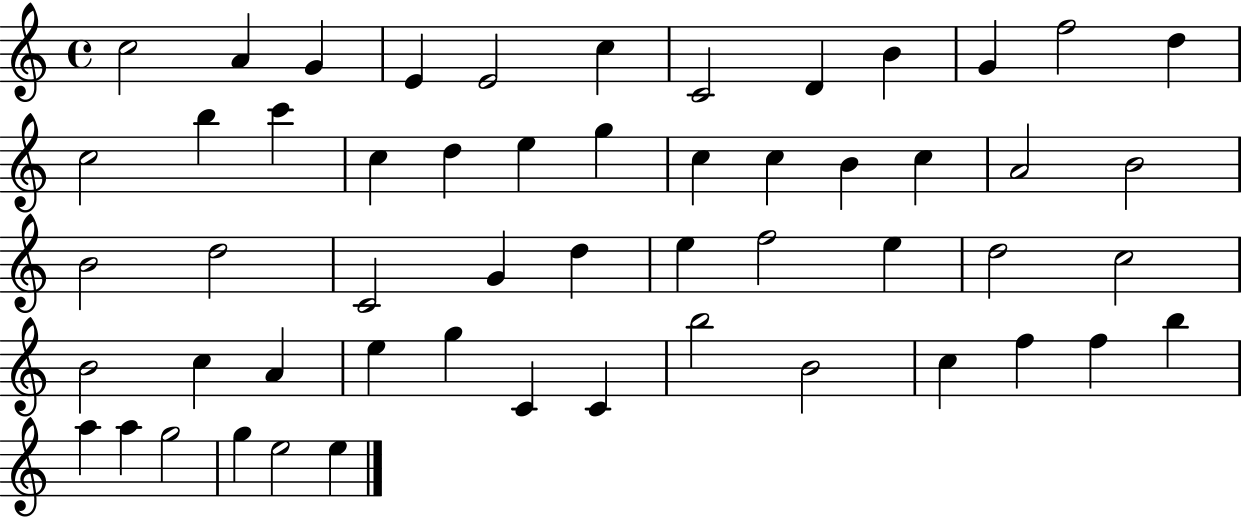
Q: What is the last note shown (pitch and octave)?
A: E5